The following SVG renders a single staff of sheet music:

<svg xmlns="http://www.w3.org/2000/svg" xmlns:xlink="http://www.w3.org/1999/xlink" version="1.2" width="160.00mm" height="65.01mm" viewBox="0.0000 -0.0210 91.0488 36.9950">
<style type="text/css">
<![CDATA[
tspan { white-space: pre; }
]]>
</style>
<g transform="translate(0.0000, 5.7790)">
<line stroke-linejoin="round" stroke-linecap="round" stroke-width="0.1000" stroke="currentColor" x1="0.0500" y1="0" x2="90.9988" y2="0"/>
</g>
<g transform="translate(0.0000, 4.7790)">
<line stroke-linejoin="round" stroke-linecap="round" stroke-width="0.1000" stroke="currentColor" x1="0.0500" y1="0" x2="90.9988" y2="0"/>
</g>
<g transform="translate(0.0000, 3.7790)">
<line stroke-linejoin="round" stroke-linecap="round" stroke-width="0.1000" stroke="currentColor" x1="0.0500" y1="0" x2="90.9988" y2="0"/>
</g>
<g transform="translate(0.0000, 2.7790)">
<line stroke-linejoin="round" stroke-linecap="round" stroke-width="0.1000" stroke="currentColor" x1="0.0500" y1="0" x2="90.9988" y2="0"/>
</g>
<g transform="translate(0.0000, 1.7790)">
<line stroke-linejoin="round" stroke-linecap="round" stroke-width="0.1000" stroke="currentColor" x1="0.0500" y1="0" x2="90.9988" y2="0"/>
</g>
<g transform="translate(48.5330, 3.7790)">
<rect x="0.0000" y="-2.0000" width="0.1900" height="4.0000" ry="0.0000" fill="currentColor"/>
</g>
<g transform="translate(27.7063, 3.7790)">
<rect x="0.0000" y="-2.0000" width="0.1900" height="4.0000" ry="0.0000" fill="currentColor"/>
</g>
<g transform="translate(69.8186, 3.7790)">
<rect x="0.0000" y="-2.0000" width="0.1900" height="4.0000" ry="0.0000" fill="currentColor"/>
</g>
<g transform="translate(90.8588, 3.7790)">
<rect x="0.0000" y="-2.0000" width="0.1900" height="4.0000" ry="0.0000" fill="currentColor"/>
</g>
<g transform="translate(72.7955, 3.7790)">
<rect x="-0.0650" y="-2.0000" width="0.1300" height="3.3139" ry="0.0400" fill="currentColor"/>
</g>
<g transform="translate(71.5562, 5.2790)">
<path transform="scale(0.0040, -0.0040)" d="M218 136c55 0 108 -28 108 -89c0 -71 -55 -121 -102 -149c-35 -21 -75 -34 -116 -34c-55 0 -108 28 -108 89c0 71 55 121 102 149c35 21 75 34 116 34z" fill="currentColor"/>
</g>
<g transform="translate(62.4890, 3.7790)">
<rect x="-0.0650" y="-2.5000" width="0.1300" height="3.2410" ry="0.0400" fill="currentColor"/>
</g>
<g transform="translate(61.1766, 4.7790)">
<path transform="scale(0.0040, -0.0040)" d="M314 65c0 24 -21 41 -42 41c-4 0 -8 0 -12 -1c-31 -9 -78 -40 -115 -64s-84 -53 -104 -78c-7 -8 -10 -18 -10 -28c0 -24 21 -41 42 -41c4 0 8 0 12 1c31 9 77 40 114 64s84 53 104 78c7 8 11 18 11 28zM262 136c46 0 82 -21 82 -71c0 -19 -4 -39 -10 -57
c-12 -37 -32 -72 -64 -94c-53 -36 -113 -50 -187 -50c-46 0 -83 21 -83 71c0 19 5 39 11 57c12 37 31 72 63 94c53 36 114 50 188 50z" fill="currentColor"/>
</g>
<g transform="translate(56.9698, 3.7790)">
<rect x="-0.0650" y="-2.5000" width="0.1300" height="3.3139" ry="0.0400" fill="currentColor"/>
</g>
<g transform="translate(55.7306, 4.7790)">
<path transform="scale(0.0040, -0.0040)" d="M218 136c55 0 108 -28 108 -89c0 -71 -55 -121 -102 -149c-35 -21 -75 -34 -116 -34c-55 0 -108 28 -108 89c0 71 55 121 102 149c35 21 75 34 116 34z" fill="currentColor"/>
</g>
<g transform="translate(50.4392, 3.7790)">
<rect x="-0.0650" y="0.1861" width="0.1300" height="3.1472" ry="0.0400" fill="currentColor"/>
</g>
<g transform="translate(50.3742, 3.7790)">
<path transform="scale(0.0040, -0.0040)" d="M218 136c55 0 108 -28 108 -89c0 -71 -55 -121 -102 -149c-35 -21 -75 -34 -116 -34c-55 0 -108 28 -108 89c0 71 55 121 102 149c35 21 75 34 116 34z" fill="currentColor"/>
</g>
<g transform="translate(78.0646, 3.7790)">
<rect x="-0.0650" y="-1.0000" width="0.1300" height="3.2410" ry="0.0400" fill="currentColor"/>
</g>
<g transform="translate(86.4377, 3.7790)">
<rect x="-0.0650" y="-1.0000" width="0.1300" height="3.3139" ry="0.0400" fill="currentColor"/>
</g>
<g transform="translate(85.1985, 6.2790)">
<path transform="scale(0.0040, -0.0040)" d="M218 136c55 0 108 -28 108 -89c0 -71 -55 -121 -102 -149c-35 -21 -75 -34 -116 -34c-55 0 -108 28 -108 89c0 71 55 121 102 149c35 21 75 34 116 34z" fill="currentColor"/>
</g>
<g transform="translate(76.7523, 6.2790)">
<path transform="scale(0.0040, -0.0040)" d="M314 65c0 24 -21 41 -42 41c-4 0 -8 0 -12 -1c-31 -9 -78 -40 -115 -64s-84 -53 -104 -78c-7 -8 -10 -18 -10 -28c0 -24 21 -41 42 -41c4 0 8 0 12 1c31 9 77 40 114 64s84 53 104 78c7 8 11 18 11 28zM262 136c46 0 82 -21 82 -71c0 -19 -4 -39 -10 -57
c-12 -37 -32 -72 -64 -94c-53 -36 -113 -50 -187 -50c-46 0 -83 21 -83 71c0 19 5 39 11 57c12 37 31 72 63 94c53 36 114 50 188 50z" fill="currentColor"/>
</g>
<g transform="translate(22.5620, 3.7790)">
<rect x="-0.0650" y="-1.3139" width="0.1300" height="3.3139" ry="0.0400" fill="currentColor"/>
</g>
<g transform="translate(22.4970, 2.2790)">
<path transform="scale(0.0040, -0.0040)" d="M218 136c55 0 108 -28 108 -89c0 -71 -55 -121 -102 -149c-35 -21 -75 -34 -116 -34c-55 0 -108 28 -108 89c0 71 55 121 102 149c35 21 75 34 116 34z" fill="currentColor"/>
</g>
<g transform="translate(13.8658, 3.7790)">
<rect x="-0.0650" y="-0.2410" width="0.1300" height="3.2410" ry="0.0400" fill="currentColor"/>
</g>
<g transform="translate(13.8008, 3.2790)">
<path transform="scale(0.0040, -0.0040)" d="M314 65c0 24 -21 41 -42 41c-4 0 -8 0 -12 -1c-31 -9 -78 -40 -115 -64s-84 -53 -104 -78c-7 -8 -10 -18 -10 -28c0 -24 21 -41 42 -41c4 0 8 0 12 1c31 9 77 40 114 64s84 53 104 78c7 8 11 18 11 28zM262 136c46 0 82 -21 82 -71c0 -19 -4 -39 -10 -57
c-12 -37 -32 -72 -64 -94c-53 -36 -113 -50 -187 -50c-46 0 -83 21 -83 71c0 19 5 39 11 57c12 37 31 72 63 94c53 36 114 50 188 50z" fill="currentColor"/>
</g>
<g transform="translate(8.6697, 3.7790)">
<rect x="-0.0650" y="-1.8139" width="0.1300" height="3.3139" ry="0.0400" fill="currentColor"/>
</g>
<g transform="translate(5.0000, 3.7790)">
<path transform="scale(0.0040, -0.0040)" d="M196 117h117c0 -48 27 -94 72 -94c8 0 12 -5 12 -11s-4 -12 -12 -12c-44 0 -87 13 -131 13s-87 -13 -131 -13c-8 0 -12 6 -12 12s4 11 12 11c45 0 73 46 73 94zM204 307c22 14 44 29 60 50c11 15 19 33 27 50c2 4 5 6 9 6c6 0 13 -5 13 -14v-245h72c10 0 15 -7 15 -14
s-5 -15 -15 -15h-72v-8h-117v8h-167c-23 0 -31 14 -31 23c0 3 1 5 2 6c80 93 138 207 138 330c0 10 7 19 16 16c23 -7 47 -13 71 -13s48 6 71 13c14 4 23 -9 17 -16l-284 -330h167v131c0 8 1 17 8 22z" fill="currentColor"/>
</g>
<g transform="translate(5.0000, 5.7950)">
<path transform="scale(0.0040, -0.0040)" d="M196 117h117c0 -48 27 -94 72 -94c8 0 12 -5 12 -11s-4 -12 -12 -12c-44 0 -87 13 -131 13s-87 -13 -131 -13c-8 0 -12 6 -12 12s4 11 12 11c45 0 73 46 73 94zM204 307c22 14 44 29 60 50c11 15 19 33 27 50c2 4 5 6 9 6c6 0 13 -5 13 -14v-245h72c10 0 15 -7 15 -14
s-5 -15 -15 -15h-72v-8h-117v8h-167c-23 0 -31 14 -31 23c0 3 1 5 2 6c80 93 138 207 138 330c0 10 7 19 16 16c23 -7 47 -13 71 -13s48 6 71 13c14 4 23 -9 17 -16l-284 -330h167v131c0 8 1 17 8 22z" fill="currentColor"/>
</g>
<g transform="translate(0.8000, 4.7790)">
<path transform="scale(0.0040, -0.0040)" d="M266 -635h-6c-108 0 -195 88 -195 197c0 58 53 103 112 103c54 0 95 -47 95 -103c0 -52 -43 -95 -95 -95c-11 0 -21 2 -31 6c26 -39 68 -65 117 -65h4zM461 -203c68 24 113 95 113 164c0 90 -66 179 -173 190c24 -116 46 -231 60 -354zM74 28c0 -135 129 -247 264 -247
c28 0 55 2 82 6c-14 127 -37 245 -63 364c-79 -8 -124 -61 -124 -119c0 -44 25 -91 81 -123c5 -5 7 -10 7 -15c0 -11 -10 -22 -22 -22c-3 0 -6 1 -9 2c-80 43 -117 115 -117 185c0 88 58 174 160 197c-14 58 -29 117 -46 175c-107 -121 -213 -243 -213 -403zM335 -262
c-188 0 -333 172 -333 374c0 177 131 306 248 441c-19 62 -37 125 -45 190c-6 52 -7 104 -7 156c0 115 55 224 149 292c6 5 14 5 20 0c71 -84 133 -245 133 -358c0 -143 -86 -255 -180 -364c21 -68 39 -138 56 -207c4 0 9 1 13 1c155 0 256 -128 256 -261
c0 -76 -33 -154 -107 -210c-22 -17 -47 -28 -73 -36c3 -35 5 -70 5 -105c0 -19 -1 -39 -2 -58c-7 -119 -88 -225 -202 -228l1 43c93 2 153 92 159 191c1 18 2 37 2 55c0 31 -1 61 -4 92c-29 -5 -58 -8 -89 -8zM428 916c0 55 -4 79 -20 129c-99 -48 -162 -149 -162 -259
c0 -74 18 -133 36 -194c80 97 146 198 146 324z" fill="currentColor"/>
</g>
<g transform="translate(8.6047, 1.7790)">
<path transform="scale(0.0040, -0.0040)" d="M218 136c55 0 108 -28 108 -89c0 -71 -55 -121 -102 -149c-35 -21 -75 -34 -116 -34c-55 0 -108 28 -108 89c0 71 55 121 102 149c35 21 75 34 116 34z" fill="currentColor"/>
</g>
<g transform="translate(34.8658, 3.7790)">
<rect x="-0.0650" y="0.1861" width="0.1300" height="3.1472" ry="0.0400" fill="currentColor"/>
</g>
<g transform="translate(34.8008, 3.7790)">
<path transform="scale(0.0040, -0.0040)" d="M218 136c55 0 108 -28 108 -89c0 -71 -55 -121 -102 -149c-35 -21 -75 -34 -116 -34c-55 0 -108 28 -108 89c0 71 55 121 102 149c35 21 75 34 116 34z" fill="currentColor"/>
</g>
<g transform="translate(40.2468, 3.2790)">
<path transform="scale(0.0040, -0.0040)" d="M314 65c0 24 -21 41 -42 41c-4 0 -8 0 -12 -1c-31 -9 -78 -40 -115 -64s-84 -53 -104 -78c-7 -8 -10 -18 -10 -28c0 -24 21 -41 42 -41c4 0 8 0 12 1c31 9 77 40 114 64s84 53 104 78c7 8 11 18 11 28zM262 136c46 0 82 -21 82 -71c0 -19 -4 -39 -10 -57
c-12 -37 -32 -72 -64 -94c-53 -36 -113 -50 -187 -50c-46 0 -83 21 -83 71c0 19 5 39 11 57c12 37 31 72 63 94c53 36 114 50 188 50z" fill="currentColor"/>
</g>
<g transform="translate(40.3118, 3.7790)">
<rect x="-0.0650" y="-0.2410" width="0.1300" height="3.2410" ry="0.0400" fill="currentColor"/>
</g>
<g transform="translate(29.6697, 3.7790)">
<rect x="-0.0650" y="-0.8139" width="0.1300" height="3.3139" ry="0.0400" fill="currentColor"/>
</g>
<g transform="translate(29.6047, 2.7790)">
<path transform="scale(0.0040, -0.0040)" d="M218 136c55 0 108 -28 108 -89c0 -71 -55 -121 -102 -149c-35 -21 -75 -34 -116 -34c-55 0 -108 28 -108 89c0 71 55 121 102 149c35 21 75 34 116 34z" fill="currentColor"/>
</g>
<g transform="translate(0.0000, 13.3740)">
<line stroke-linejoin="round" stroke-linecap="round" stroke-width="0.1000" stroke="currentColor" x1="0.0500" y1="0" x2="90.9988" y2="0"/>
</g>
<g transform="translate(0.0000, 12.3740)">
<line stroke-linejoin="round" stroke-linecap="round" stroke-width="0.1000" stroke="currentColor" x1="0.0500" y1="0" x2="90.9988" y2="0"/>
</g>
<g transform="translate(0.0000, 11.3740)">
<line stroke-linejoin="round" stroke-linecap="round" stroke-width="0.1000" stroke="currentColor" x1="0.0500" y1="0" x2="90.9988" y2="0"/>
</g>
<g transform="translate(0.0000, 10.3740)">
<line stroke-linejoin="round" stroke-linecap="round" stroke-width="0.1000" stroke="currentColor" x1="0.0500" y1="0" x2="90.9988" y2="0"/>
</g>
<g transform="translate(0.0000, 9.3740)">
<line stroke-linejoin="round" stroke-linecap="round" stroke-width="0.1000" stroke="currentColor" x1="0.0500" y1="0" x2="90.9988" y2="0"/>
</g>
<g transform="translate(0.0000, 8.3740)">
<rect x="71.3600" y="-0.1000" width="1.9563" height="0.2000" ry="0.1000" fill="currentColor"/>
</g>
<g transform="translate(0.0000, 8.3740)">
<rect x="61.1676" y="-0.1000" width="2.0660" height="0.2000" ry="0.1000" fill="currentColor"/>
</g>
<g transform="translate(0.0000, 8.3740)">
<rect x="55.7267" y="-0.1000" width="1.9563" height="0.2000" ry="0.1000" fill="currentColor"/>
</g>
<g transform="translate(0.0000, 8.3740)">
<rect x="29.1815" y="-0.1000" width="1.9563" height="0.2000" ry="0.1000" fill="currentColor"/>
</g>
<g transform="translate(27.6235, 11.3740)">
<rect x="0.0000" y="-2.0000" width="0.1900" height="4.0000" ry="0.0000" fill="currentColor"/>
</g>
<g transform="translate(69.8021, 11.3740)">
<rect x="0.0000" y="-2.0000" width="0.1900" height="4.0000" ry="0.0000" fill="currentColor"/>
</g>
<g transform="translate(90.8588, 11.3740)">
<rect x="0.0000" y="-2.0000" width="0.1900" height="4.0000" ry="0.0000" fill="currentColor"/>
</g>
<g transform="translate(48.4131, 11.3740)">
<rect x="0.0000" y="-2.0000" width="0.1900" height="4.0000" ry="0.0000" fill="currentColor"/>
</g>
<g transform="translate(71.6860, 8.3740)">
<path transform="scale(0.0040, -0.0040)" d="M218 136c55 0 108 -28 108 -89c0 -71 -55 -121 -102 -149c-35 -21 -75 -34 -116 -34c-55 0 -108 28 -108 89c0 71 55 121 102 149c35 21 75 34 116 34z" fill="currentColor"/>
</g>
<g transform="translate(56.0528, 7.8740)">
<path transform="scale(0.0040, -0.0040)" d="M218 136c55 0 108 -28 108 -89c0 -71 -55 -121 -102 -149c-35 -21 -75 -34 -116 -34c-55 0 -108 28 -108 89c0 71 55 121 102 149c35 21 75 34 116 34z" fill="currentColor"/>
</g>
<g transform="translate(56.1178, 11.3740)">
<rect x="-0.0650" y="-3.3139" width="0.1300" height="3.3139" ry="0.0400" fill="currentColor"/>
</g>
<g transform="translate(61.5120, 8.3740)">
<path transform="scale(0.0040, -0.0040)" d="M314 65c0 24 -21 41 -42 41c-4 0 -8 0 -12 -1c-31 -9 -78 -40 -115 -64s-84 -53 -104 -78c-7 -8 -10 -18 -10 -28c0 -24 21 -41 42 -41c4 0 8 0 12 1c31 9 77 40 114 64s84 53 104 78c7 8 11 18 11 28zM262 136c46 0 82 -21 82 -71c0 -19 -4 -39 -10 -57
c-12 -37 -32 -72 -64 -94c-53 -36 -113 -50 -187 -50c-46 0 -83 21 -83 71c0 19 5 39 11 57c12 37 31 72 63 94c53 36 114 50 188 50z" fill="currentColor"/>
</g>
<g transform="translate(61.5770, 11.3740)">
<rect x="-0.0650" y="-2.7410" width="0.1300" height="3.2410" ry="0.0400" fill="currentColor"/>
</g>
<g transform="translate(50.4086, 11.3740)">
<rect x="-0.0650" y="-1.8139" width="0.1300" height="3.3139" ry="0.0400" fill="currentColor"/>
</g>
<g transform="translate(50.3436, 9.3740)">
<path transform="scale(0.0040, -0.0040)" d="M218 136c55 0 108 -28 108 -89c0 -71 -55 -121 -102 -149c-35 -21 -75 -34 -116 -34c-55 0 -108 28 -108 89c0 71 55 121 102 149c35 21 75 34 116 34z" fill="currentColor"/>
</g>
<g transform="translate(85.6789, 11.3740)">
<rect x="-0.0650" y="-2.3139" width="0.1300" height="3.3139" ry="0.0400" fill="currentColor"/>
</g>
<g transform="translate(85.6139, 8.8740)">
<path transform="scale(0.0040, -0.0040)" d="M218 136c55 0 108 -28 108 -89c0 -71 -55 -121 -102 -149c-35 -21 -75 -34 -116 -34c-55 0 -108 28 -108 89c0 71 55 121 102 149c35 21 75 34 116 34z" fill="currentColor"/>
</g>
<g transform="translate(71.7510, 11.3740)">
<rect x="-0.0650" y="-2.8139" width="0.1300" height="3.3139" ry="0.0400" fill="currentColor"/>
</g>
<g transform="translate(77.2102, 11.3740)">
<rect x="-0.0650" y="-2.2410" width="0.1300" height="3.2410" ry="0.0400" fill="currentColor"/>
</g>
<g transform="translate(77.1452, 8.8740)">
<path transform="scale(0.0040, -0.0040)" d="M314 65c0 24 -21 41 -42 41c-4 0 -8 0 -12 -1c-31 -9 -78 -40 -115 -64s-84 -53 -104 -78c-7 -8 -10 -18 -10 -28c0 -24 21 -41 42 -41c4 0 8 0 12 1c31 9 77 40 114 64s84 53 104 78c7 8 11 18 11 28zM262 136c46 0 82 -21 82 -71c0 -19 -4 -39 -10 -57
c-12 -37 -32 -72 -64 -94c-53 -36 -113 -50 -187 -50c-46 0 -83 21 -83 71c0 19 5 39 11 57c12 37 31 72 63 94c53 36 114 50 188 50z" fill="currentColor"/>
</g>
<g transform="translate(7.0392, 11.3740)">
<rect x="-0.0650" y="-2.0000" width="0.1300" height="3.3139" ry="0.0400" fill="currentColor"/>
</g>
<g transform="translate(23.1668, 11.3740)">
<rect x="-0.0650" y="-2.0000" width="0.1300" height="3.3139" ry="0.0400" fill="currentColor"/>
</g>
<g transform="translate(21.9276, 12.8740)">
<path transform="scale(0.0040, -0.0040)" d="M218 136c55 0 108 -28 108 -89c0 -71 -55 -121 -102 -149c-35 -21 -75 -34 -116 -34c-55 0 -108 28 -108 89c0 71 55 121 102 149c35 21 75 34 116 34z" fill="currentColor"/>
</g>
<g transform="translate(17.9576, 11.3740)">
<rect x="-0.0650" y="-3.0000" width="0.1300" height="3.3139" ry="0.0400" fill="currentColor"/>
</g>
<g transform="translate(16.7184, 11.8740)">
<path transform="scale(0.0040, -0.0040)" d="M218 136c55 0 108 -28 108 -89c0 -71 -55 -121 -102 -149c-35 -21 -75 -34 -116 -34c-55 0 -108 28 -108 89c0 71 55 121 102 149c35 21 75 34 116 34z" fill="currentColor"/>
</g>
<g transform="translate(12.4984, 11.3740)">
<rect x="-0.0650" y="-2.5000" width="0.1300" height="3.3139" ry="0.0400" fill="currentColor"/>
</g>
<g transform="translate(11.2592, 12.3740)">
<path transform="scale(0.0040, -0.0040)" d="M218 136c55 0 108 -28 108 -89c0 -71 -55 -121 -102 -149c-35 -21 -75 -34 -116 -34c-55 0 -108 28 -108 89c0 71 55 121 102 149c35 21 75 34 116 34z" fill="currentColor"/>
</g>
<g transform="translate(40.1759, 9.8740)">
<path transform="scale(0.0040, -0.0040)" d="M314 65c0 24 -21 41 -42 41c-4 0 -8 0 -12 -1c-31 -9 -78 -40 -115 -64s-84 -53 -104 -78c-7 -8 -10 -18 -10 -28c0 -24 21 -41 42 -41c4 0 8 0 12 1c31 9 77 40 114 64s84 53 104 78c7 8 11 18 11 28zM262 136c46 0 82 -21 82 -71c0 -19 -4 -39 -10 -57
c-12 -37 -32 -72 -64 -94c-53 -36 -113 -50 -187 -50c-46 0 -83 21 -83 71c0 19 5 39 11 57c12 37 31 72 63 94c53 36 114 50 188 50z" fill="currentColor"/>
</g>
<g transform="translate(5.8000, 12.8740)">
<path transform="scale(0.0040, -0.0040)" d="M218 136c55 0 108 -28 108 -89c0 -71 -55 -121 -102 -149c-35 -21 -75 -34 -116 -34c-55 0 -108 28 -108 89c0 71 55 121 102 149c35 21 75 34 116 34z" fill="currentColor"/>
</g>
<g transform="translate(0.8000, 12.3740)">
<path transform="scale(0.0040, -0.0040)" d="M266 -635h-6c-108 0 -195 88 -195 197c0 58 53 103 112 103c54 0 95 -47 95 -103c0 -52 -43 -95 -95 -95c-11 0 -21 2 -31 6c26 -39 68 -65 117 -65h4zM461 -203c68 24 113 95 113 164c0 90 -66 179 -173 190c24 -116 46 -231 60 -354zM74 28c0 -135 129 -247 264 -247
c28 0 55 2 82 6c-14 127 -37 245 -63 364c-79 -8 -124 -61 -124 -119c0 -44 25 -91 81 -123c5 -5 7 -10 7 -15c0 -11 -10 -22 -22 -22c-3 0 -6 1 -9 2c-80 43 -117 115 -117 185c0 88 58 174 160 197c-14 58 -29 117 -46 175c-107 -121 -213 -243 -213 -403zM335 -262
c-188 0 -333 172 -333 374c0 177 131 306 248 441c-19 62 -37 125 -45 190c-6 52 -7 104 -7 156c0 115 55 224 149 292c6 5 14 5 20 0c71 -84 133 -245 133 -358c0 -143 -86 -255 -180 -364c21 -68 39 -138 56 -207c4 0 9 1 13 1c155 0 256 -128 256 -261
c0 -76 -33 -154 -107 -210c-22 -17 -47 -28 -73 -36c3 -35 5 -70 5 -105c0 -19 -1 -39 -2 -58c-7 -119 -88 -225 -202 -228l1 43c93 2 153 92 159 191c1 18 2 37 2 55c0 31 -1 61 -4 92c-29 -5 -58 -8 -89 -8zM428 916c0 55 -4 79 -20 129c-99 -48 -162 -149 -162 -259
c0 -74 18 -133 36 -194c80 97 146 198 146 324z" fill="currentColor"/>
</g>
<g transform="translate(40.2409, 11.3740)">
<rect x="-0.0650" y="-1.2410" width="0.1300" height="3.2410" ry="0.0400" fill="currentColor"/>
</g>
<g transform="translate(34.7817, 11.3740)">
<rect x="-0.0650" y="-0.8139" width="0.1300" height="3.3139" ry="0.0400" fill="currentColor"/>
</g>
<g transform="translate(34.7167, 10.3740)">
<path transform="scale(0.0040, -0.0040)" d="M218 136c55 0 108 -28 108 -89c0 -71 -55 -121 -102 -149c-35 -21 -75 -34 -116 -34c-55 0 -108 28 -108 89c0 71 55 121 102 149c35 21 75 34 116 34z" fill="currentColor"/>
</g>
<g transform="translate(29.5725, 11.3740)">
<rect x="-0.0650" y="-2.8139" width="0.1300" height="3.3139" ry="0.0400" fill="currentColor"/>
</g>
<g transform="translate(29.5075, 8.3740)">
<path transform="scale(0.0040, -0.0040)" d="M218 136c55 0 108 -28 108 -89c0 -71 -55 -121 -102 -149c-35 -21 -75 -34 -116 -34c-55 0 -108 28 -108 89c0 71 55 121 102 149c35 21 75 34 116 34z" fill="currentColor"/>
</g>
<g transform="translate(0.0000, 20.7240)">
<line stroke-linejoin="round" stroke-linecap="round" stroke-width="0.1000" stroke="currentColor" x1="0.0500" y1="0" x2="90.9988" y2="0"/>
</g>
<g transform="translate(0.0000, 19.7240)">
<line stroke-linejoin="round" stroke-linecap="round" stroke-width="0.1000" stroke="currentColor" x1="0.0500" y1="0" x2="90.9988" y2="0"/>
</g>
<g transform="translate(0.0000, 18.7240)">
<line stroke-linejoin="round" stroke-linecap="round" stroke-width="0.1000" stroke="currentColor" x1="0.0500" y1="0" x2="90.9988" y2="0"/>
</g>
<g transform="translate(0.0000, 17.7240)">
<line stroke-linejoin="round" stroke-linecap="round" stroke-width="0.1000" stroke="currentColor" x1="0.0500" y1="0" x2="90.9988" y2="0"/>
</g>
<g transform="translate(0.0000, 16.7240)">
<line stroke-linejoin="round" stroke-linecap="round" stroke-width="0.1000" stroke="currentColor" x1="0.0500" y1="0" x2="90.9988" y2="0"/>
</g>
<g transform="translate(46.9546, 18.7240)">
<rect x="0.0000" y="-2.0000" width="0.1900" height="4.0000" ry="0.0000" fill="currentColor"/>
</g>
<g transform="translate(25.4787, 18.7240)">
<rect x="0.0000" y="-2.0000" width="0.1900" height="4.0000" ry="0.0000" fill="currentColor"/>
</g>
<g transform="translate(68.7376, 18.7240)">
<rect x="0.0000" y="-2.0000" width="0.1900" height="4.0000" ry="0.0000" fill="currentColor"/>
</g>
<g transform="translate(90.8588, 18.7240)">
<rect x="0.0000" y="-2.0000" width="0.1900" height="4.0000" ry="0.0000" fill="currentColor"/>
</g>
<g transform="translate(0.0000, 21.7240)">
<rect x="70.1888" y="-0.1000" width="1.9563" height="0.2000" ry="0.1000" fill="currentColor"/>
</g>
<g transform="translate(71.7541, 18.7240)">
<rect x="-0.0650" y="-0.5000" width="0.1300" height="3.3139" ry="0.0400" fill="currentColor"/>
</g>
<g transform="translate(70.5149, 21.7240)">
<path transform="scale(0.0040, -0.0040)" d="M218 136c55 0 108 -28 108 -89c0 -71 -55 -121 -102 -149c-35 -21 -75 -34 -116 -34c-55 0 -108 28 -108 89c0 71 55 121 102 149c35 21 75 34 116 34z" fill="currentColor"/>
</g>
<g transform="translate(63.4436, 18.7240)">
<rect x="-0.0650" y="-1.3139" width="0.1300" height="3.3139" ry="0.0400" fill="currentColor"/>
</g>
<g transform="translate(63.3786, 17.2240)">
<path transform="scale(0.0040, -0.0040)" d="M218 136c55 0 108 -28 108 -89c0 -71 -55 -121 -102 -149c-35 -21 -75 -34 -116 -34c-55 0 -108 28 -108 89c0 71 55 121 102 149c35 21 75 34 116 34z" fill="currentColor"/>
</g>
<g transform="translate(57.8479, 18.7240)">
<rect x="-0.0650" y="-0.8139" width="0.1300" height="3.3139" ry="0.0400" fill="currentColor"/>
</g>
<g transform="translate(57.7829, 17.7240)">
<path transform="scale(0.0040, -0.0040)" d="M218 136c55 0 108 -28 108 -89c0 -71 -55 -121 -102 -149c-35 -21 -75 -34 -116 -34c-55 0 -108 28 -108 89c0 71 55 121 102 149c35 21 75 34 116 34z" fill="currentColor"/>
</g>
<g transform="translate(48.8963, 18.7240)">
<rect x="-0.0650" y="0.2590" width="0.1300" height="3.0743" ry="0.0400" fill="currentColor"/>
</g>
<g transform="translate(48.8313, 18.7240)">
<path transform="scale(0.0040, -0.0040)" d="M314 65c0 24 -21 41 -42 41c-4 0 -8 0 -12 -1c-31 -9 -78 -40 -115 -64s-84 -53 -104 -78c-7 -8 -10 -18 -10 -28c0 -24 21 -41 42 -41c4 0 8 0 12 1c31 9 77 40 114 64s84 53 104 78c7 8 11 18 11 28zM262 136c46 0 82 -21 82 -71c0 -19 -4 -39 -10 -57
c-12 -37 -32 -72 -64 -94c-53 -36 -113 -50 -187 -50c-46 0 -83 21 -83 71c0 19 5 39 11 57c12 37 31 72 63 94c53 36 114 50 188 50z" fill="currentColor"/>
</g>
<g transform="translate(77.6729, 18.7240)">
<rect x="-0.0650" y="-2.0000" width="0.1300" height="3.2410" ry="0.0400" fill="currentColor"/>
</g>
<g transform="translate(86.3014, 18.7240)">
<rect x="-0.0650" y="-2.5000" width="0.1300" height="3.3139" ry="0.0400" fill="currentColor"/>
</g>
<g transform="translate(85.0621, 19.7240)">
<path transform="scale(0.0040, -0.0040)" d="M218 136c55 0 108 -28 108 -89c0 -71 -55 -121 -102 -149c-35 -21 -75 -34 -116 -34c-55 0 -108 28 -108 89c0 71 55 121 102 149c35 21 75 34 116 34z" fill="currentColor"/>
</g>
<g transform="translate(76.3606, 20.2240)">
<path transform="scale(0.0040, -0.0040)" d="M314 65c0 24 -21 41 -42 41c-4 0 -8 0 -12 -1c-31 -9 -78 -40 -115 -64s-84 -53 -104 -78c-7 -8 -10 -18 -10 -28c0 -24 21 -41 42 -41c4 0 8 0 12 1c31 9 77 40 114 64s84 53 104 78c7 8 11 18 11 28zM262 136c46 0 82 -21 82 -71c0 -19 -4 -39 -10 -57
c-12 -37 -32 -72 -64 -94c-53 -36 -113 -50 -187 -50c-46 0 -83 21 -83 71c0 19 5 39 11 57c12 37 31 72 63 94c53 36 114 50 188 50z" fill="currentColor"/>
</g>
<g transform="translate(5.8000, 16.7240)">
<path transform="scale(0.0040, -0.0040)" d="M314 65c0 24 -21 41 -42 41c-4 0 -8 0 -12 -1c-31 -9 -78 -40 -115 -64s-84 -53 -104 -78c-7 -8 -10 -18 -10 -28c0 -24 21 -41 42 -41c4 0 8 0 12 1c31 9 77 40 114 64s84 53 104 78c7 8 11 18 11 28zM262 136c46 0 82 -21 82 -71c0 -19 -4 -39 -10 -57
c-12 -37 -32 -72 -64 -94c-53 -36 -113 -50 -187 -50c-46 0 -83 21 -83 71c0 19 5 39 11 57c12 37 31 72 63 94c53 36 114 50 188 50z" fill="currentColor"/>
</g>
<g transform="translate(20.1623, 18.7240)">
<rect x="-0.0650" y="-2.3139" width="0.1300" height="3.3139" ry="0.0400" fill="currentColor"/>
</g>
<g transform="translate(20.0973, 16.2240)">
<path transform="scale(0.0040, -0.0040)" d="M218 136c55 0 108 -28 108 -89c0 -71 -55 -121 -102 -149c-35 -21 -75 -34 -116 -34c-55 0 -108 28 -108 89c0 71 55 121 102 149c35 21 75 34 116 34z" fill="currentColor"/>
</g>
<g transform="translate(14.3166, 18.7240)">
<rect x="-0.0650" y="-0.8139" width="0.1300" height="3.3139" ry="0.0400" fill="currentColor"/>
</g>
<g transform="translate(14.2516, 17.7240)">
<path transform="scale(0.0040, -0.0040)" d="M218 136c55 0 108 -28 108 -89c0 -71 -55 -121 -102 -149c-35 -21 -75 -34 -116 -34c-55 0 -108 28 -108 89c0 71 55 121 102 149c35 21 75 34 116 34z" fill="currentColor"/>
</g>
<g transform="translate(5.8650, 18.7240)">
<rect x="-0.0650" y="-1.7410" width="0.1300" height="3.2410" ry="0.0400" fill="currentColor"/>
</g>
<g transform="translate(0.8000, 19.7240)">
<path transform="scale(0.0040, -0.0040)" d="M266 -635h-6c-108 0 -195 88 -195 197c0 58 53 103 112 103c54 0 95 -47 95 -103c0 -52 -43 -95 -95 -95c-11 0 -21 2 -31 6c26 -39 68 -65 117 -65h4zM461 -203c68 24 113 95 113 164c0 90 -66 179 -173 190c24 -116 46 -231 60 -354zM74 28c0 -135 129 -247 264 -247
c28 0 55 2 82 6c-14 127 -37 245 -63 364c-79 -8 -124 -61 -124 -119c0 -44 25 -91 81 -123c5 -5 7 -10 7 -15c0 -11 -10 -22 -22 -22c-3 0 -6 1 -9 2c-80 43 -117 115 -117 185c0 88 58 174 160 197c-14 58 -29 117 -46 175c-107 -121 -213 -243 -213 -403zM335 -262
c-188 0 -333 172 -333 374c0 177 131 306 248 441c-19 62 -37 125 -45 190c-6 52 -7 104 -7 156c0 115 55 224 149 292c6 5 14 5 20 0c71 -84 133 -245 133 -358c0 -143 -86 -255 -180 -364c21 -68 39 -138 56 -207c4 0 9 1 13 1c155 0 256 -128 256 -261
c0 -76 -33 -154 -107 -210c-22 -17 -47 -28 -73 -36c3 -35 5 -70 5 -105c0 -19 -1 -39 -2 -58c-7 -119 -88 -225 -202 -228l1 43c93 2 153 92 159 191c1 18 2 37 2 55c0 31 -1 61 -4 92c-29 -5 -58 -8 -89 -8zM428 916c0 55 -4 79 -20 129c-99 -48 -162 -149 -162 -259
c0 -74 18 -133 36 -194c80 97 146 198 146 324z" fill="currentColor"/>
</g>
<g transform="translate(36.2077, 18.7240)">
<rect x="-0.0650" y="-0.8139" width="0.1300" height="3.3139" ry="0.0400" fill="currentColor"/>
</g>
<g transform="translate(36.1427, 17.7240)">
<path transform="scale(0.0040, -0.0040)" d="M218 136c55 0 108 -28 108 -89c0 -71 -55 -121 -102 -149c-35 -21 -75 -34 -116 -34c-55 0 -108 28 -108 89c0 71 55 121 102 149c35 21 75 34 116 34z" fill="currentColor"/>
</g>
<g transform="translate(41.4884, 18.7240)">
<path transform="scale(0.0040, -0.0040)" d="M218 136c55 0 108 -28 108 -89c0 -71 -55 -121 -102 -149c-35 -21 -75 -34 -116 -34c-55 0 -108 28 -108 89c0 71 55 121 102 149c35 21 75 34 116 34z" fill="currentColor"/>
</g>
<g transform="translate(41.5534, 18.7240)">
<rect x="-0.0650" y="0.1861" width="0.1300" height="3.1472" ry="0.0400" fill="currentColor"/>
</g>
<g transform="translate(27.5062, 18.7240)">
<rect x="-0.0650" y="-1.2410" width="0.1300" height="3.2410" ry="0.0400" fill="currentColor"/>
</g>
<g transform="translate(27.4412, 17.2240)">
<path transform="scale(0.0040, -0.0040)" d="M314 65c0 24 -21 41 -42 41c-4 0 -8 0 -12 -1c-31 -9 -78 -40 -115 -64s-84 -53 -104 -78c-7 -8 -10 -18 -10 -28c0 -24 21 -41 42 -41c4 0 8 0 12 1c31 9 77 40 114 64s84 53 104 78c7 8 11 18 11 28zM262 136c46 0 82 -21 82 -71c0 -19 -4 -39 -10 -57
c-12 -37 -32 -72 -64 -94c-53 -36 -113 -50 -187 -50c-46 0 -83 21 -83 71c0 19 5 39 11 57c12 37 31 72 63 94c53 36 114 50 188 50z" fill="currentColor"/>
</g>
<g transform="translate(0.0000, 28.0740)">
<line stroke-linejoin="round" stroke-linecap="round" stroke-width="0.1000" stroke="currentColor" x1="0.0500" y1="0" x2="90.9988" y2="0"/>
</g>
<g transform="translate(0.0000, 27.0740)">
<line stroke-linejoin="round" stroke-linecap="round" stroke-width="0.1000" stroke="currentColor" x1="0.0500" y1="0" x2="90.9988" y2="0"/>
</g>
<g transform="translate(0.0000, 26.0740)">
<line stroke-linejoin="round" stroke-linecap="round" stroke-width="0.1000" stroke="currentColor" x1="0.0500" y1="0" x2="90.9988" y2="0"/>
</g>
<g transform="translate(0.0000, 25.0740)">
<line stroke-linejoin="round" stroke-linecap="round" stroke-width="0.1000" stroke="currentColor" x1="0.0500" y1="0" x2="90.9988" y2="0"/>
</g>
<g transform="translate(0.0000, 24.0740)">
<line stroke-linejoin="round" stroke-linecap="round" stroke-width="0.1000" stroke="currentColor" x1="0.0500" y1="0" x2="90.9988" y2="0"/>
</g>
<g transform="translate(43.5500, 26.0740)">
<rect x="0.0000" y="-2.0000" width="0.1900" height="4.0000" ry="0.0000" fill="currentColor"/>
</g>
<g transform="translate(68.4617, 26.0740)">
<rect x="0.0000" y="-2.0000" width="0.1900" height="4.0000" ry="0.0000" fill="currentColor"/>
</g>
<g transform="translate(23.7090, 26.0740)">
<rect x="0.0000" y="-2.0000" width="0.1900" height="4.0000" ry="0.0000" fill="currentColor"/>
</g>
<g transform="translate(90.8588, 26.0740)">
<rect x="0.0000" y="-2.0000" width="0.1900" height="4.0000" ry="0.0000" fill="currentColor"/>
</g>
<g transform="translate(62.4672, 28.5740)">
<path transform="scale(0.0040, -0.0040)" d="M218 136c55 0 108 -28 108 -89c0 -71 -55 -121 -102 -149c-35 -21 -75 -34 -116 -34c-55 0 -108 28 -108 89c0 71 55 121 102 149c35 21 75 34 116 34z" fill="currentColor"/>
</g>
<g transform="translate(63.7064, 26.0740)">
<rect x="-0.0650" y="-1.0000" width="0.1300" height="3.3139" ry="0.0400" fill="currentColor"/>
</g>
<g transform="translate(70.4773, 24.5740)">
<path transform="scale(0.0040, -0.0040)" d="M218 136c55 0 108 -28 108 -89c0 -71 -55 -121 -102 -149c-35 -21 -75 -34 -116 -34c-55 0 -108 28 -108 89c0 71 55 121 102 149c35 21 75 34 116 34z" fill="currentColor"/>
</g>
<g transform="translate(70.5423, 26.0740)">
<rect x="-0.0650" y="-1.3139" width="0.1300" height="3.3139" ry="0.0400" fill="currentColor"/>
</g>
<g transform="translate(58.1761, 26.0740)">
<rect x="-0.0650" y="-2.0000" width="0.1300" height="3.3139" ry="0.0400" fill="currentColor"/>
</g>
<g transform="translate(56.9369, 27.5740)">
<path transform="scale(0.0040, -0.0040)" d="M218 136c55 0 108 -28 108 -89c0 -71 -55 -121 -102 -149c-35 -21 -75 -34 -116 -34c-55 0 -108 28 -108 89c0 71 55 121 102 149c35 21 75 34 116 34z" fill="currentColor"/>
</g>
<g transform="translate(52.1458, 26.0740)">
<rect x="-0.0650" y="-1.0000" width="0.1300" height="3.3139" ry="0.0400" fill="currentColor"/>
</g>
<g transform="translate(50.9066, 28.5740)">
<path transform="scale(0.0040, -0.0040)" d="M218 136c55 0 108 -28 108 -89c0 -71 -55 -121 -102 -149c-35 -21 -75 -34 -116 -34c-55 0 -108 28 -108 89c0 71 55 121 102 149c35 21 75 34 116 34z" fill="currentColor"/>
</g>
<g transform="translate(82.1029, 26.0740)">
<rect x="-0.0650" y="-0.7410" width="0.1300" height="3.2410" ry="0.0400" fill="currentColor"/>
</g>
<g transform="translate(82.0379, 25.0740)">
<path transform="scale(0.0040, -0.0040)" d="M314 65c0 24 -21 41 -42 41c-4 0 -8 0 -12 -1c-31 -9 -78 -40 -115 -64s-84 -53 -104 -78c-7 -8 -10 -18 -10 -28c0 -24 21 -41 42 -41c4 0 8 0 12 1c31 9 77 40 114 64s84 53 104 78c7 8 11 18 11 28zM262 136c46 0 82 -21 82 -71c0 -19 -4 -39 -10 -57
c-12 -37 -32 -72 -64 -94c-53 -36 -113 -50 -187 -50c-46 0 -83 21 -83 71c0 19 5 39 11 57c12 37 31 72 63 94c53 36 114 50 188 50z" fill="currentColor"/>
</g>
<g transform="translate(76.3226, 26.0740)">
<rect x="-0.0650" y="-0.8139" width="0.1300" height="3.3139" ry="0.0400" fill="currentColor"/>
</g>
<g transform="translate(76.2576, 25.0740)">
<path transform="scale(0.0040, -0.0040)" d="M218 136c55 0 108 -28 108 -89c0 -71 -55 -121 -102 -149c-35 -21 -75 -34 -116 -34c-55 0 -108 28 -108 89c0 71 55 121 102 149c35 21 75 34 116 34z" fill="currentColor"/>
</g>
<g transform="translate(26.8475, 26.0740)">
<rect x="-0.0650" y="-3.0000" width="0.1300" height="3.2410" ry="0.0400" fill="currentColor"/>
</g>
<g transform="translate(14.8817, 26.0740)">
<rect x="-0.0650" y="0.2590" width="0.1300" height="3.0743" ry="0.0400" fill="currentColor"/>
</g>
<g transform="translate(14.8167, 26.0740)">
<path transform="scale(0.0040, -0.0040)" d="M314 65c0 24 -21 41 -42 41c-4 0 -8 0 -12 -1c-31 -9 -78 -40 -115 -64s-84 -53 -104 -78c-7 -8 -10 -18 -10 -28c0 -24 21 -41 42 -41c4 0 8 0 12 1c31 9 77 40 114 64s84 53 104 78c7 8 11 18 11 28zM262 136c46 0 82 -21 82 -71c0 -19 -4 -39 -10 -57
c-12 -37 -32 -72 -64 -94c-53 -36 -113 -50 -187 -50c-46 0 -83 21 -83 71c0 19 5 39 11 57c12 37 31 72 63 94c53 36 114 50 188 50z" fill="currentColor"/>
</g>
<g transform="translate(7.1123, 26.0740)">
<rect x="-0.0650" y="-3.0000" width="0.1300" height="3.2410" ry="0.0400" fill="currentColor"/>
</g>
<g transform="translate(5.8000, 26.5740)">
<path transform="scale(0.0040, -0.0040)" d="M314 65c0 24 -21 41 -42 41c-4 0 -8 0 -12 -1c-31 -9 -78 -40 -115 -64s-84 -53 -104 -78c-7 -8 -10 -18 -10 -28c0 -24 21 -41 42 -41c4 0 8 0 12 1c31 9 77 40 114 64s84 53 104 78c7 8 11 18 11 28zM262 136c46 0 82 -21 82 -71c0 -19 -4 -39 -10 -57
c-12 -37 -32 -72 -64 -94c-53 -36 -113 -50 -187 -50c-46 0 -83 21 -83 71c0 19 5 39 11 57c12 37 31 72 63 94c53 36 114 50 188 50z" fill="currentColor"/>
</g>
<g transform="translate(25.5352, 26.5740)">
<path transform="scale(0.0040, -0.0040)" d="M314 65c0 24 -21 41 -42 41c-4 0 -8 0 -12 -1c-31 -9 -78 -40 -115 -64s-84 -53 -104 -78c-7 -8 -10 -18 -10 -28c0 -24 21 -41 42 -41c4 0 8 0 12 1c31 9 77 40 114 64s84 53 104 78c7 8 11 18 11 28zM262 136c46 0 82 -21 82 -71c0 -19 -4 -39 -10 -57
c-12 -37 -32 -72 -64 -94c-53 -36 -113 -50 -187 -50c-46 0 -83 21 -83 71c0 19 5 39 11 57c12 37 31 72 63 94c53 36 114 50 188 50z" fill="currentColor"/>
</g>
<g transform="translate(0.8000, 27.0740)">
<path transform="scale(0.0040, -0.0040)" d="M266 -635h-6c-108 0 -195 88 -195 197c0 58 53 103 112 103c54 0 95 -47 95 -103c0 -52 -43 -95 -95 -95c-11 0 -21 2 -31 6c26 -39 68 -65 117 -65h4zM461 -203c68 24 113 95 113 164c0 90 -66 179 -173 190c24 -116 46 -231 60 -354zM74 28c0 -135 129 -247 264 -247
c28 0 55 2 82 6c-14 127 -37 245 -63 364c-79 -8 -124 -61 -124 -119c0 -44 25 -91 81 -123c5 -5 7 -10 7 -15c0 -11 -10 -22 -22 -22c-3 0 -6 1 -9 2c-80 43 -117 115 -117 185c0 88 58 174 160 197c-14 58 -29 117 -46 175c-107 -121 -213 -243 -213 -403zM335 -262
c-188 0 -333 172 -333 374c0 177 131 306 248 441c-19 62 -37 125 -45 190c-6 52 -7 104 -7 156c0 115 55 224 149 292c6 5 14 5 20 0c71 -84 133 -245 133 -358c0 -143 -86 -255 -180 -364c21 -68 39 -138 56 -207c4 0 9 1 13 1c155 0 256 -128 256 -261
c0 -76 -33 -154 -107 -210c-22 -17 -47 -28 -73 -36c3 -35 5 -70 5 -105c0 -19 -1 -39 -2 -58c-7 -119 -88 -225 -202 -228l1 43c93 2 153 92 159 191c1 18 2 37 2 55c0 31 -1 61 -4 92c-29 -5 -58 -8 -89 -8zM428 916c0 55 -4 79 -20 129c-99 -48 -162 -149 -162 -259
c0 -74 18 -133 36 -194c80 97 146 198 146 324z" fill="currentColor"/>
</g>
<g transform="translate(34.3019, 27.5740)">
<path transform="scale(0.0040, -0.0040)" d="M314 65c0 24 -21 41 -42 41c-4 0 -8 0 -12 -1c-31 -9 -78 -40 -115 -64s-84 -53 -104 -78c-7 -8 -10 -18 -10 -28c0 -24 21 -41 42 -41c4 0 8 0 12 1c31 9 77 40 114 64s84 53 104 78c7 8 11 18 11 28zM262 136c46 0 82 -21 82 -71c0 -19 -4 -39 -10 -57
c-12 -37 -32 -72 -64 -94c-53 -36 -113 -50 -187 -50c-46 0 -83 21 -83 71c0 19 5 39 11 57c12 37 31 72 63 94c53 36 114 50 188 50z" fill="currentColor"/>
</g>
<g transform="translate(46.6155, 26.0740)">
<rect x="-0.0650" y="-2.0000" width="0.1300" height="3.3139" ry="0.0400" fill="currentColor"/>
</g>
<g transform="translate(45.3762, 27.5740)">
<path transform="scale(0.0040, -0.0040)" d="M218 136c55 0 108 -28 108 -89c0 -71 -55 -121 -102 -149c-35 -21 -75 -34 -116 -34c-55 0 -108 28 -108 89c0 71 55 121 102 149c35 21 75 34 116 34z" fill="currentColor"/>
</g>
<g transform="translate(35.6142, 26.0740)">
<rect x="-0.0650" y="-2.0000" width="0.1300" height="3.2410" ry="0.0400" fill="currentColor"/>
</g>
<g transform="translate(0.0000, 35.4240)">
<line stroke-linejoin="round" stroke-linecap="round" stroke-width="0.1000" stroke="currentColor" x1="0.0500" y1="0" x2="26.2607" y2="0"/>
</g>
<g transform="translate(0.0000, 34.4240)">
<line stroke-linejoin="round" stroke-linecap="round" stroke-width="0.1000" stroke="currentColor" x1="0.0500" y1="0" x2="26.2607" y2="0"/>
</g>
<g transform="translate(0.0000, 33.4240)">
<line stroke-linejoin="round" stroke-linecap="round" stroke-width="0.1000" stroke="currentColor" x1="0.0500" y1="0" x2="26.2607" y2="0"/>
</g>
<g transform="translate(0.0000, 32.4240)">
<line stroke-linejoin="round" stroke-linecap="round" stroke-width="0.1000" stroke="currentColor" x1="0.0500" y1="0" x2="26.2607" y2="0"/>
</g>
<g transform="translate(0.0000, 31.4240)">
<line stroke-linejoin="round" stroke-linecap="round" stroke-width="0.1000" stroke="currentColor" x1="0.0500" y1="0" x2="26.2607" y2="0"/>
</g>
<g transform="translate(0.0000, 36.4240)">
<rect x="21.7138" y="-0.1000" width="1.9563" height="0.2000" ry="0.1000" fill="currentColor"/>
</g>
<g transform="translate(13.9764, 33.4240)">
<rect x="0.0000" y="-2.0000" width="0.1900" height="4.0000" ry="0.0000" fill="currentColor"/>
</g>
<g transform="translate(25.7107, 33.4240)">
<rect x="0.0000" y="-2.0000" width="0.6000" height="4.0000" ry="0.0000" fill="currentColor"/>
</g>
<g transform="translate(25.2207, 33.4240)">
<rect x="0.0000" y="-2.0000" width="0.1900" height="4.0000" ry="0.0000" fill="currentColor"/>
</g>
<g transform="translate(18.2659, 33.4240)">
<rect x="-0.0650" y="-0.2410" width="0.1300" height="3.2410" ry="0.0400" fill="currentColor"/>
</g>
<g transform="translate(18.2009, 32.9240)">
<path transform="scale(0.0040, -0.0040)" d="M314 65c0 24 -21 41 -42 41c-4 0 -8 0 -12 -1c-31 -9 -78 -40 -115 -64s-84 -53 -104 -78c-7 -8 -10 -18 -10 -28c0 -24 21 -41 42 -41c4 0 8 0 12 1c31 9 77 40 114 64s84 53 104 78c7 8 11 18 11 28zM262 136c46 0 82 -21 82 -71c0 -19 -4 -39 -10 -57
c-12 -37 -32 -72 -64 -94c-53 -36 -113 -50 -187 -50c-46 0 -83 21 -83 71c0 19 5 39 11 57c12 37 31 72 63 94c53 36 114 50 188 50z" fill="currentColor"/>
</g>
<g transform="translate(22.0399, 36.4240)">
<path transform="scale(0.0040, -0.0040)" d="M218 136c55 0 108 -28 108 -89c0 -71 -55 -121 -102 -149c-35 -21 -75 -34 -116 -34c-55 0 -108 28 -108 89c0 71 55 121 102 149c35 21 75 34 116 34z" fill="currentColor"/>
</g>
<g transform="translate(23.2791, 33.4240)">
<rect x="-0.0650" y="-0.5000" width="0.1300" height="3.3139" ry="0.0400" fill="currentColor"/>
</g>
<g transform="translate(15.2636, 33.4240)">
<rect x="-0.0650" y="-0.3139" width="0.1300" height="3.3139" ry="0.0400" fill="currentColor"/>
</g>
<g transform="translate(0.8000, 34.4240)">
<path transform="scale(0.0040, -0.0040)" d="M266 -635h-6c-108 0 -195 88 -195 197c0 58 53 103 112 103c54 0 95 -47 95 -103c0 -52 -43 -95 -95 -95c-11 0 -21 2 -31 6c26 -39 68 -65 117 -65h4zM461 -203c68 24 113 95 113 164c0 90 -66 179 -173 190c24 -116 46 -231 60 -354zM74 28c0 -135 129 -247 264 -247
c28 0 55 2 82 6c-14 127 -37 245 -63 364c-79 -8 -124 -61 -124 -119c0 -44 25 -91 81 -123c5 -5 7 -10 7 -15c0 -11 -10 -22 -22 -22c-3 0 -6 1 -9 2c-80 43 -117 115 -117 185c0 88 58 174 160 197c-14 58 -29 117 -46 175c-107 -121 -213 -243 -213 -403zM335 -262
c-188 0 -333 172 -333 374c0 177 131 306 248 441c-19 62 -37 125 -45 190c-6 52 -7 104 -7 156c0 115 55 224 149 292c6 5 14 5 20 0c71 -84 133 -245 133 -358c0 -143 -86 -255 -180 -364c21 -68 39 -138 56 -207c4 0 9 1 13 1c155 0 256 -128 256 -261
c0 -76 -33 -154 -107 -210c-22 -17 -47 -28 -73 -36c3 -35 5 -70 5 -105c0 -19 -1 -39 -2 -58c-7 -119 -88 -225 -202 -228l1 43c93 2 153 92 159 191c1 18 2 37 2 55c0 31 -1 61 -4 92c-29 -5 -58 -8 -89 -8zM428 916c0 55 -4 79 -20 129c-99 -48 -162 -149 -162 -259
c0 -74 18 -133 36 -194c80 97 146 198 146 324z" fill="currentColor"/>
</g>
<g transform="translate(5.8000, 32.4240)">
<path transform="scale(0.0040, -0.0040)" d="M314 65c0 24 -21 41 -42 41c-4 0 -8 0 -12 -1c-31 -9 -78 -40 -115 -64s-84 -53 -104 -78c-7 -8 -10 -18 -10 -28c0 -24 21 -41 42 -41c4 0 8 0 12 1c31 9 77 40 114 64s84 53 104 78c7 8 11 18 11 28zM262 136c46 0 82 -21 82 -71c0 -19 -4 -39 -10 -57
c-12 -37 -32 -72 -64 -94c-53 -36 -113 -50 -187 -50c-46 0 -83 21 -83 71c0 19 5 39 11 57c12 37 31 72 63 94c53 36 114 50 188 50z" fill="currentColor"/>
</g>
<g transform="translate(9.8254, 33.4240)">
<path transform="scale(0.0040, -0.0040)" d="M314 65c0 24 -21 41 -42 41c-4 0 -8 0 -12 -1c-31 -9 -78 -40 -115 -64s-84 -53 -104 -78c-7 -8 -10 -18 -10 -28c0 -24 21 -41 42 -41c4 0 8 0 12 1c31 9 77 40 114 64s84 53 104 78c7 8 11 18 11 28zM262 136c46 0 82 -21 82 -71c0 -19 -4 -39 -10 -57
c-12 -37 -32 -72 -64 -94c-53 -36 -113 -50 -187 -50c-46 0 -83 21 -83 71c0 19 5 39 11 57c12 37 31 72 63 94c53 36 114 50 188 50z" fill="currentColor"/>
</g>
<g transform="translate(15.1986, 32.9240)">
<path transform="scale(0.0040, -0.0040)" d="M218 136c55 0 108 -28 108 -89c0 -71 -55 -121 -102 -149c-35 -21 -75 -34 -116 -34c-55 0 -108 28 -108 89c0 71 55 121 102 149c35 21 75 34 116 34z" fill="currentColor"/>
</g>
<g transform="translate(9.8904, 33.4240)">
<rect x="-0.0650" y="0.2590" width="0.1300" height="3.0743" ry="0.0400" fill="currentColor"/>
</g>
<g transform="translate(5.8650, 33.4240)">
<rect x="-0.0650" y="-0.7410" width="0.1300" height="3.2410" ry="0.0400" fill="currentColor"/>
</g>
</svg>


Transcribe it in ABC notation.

X:1
T:
M:4/4
L:1/8
K:C
f2 c4 e2 | d2 B2 c4 | B2 G2 G4 | F2 D4 D2 |
F2 G2 A2 F2 | a2 d2 e4 | f2 b2 a4 | a2 g4 g2 |
f4 d2 g2 | e4 d2 B2 | B4 d2 e2 | C2 F4 G2 |
A4 B4 | A4 F4 | F2 D2 F2 D2 | e2 d2 d4 |
d4 B4 | c2 c4 C2 |]